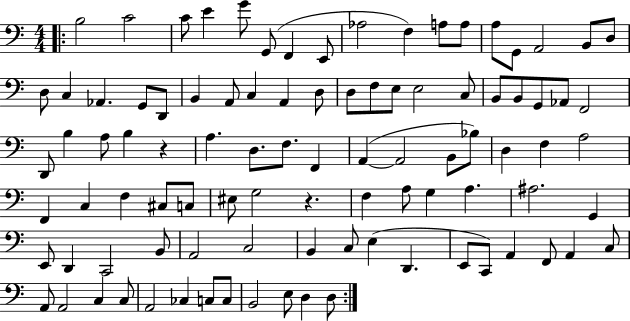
{
  \clef bass
  \numericTimeSignature
  \time 4/4
  \key c \major
  \repeat volta 2 { \bar ".|:" b2 c'2 | c'8 e'4 g'8 g,8( f,4 e,8 | aes2 f4) a8 a8 | a8 g,8 a,2 b,8 d8 | \break d8 c4 aes,4. g,8 d,8 | b,4 a,8 c4 a,4 d8 | d8 f8 e8 e2 c8 | b,8 b,8 g,8 aes,8 f,2 | \break d,8 b4 a8 b4 r4 | a4. d8. f8. f,4 | a,4~( a,2 b,8 bes8) | d4 f4 a2 | \break f,4 c4 f4 cis8 c8 | eis8 g2 r4. | f4 a8 g4 a4. | ais2. g,4 | \break e,8 d,4 c,2 b,8 | a,2 c2 | b,4 c8 e4( d,4. | e,8 c,8) a,4 f,8 a,4 c8 | \break a,8 a,2 c4 c8 | a,2 ces4 c8 c8 | b,2 e8 d4 d8 | }
}